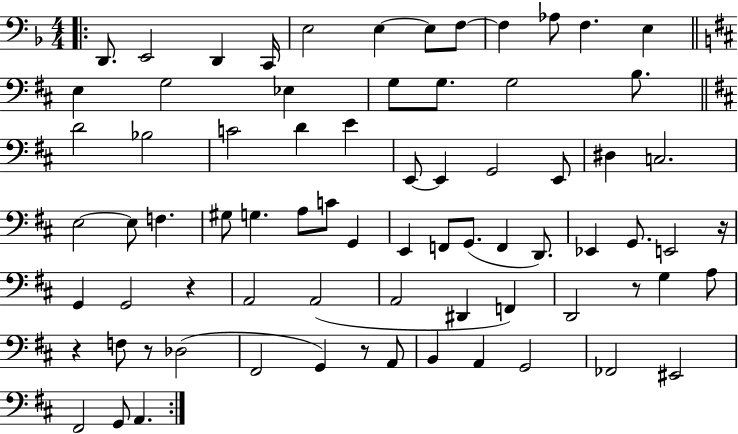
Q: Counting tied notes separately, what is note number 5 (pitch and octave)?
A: E3